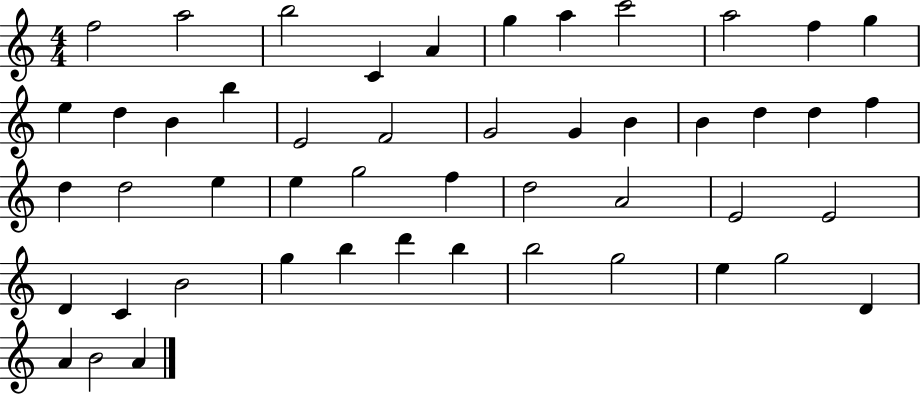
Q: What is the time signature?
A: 4/4